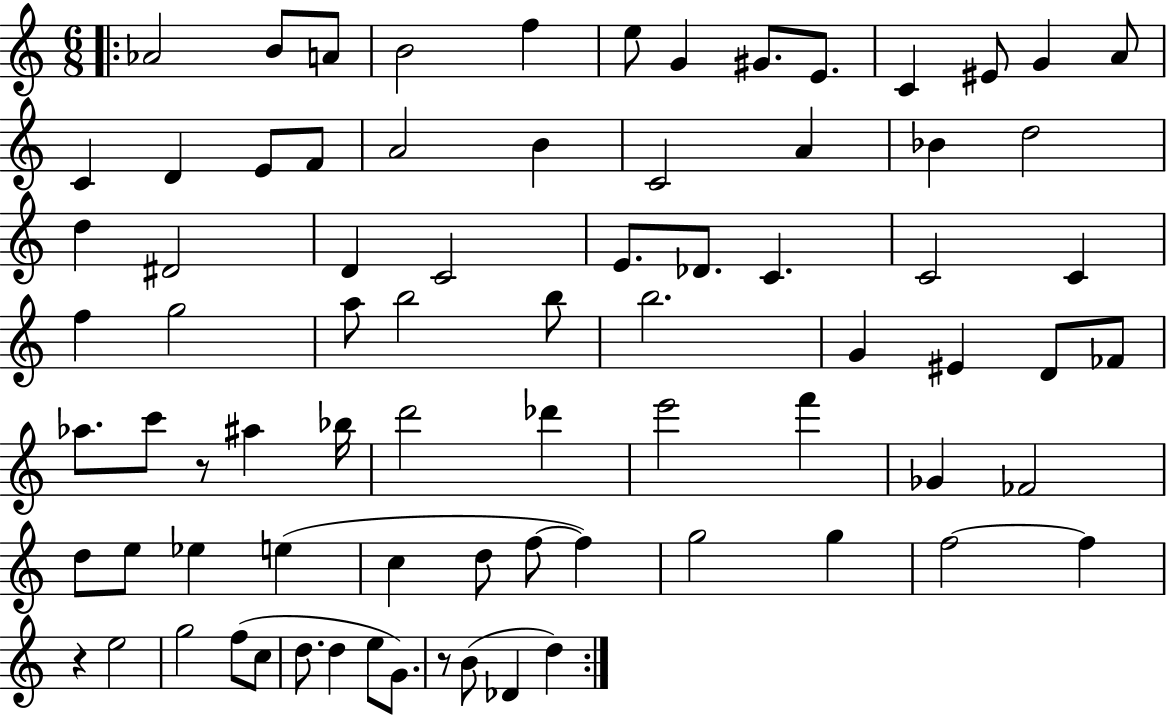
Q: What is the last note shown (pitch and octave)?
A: D5